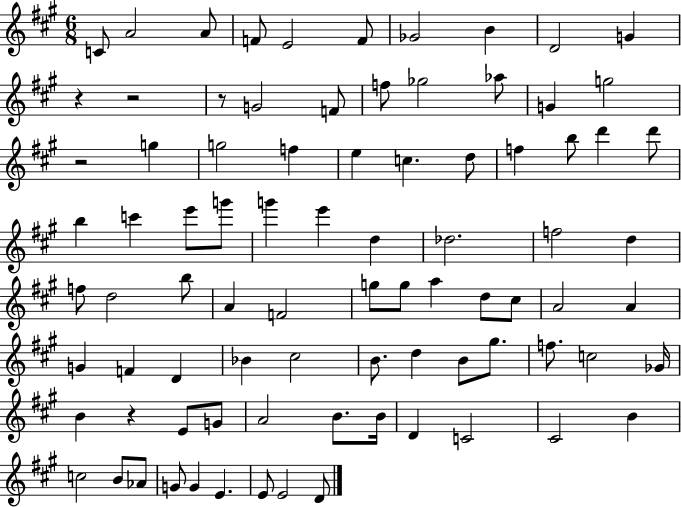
{
  \clef treble
  \numericTimeSignature
  \time 6/8
  \key a \major
  c'8 a'2 a'8 | f'8 e'2 f'8 | ges'2 b'4 | d'2 g'4 | \break r4 r2 | r8 g'2 f'8 | f''8 ges''2 aes''8 | g'4 g''2 | \break r2 g''4 | g''2 f''4 | e''4 c''4. d''8 | f''4 b''8 d'''4 d'''8 | \break b''4 c'''4 e'''8 g'''8 | g'''4 e'''4 d''4 | des''2. | f''2 d''4 | \break f''8 d''2 b''8 | a'4 f'2 | g''8 g''8 a''4 d''8 cis''8 | a'2 a'4 | \break g'4 f'4 d'4 | bes'4 cis''2 | b'8. d''4 b'8 gis''8. | f''8. c''2 ges'16 | \break b'4 r4 e'8 g'8 | a'2 b'8. b'16 | d'4 c'2 | cis'2 b'4 | \break c''2 b'8 aes'8 | g'8 g'4 e'4. | e'8 e'2 d'8 | \bar "|."
}